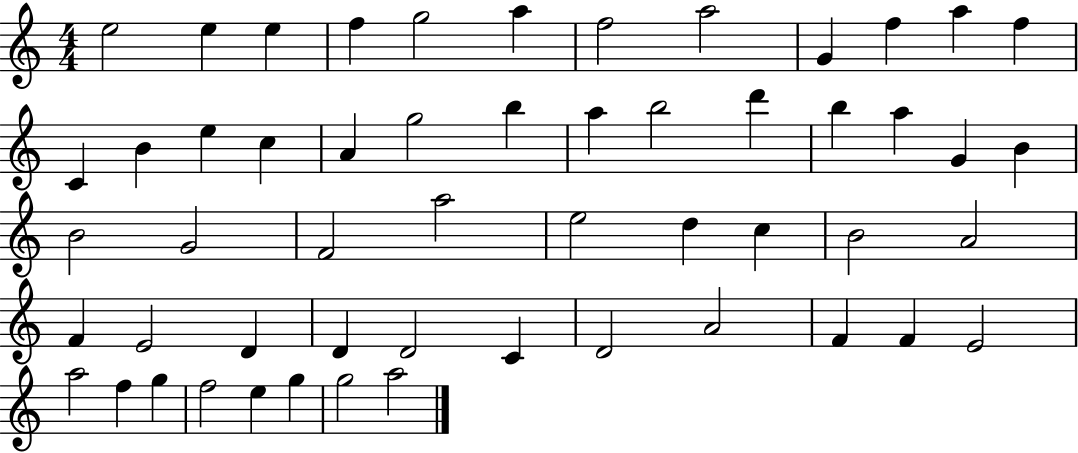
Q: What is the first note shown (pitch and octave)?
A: E5